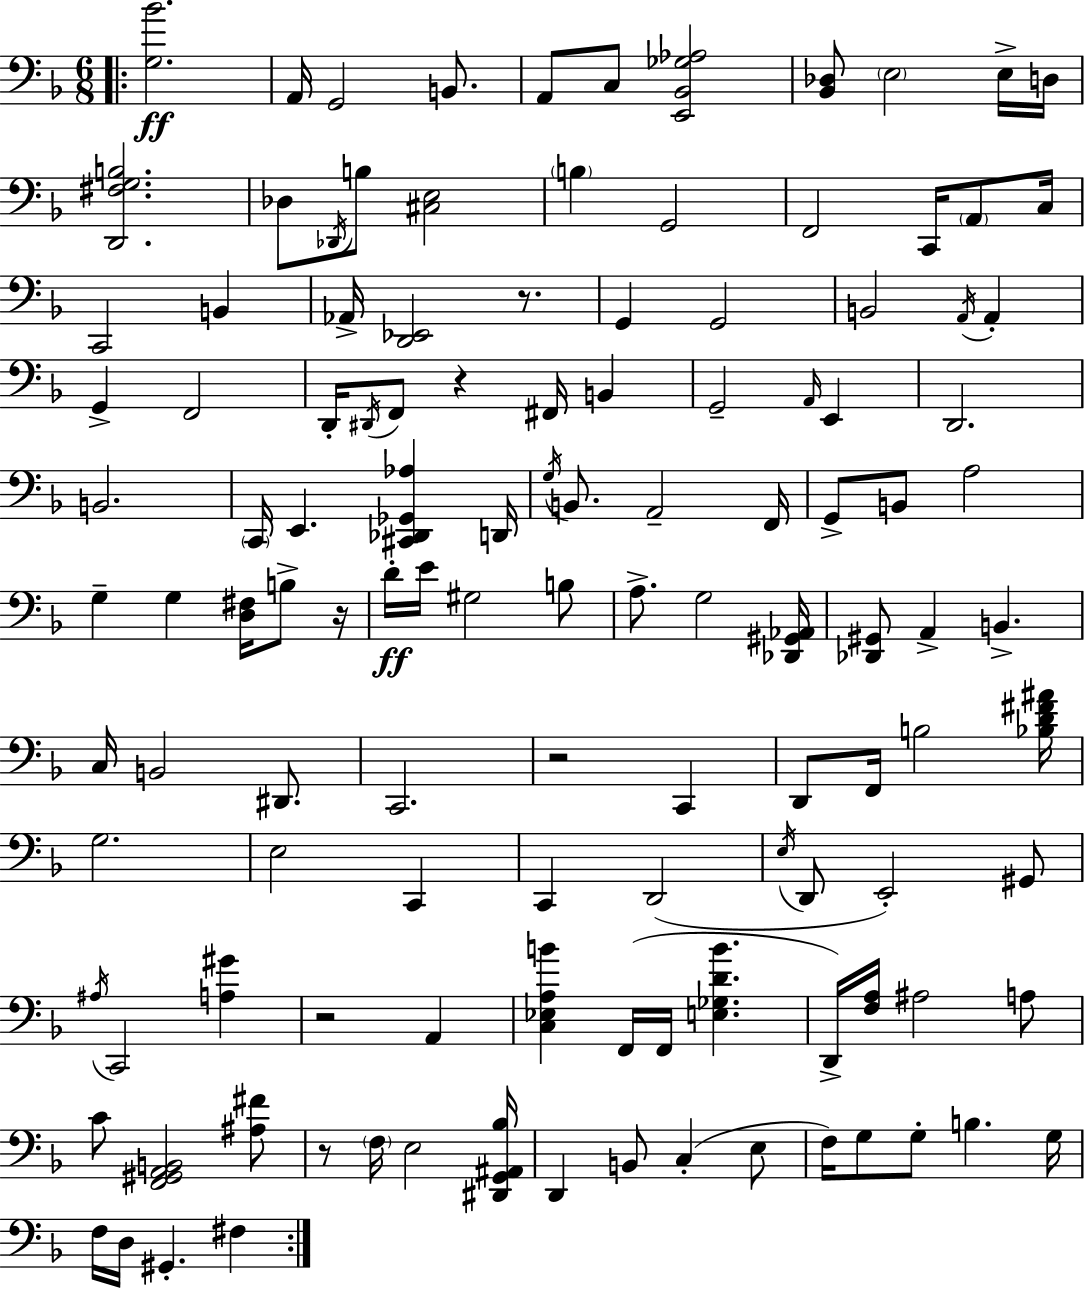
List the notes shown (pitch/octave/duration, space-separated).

[G3,Bb4]/h. A2/s G2/h B2/e. A2/e C3/e [E2,Bb2,Gb3,Ab3]/h [Bb2,Db3]/e E3/h E3/s D3/s [D2,F#3,G3,B3]/h. Db3/e {Db2/s} B3/e [C#3,E3]/h B3/q G2/h F2/h C2/s A2/e C3/s C2/h B2/q Ab2/s [D2,Eb2]/h R/e. G2/q G2/h B2/h {A2/s} A2/q G2/q F2/h D2/s {D#2/s} F2/e R/q F#2/s B2/q G2/h {A2/s} E2/q D2/h. B2/h. C2/s E2/q. [C#2,Db2,Gb2,Ab3]/q D2/s {G3/s} B2/e. A2/h F2/s G2/e B2/e A3/h G3/q G3/q [D3,F#3]/s B3/e R/s D4/s E4/s G#3/h B3/e A3/e. G3/h [Db2,G#2,Ab2]/s [Db2,G#2]/e A2/q B2/q. C3/s B2/h D#2/e. C2/h. R/h C2/q D2/e F2/s B3/h [Bb3,D4,F#4,A#4]/s G3/h. E3/h C2/q C2/q D2/h {E3/s} D2/e E2/h G#2/e {A#3/s} C2/h [A3,G#4]/q R/h A2/q [C3,Eb3,A3,B4]/q F2/s F2/s [E3,Gb3,D4,B4]/q. D2/s [F3,A3]/s A#3/h A3/e C4/e [F2,G#2,A2,B2]/h [A#3,F#4]/e R/e F3/s E3/h [D#2,G2,A#2,Bb3]/s D2/q B2/e C3/q E3/e F3/s G3/e G3/e B3/q. G3/s F3/s D3/s G#2/q. F#3/q